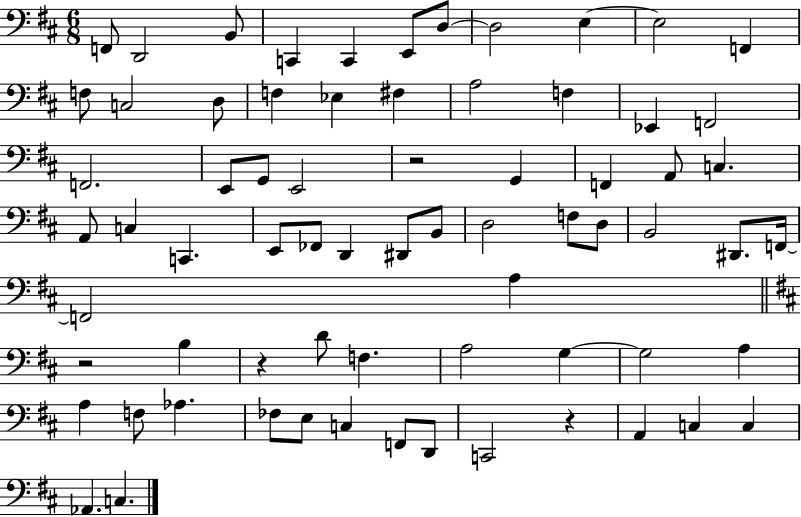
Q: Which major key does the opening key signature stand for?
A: D major